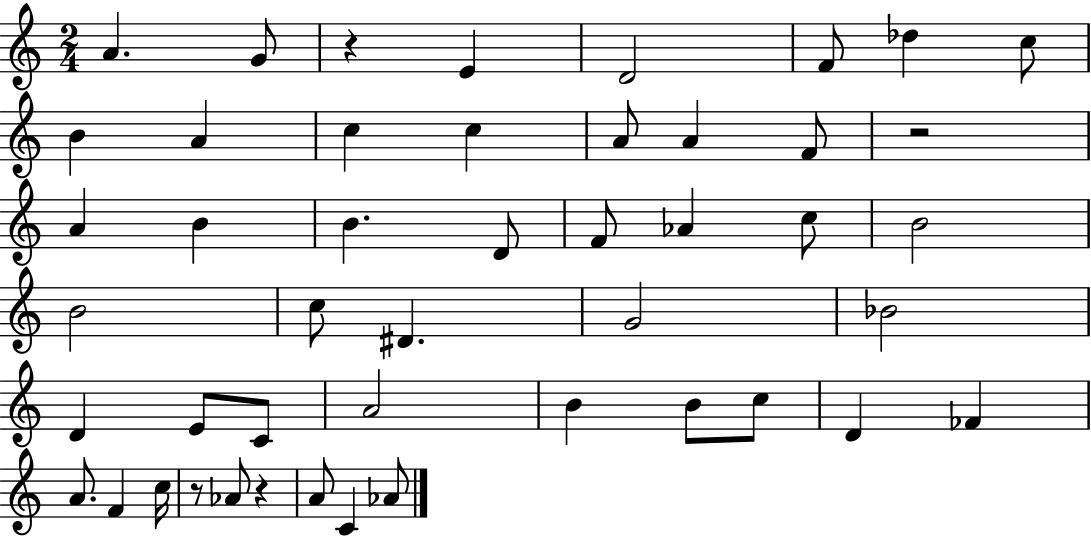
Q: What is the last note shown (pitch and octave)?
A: Ab4